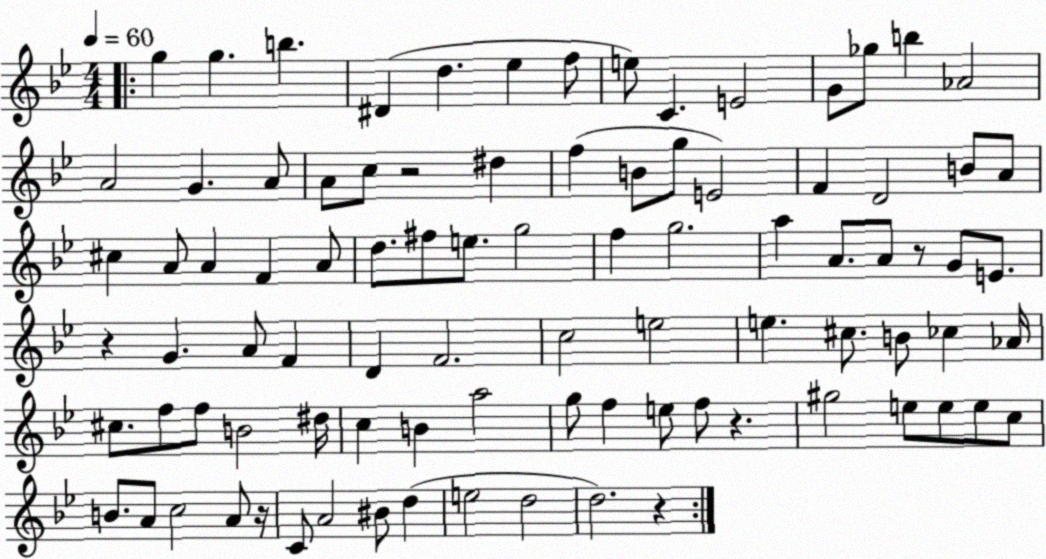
X:1
T:
M:4/4
L:1/8
Q:1/4=60
K:Bb
|: g2 g3 =b3 | (^D2 =d3 e2 f | =e) C3 =E4 | G _g =b2 _A4 |
A4 G3 A | A c z4 ^d2 | (f2 =B g =E4) | F2 D4 =B A |
^c2 A A2 F2 A | d3/2 ^f =e3/2 g4 | f2 g6 | a2 A3/2 A z G =E3/2 |
z2 G3 A F2 | D2 F6 | c4 =e4 | =e3 ^c3/2 =B _c2 _A/2 |
^c3/2 f f =B4 ^d/2 | c2 =B2 a4 | g f2 =e f z3 | ^g4 =e =e =e c |
=B3/2 A c4 A z/2 | C A4 ^B (d2 | =e4 d4 | d6) z2 :|